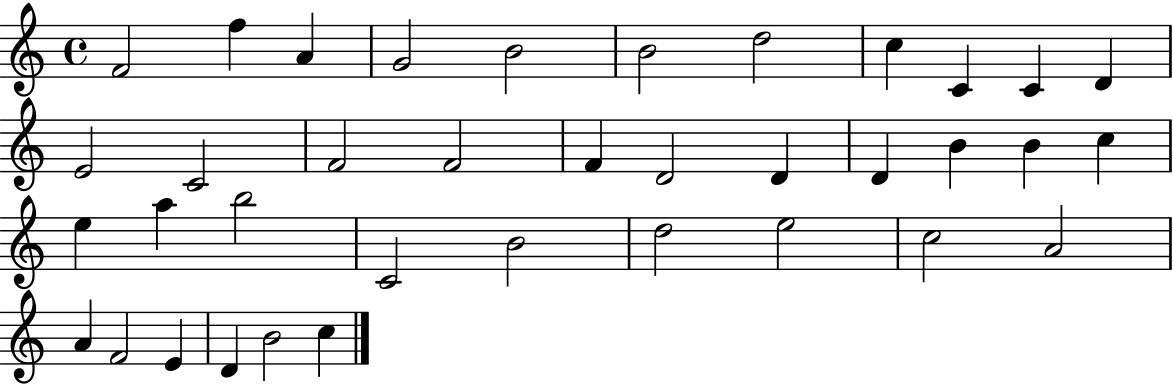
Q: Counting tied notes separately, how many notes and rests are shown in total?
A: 37